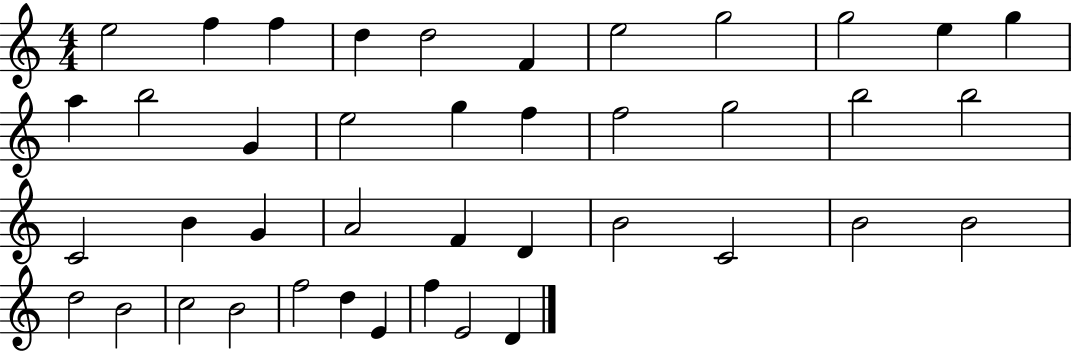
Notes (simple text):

E5/h F5/q F5/q D5/q D5/h F4/q E5/h G5/h G5/h E5/q G5/q A5/q B5/h G4/q E5/h G5/q F5/q F5/h G5/h B5/h B5/h C4/h B4/q G4/q A4/h F4/q D4/q B4/h C4/h B4/h B4/h D5/h B4/h C5/h B4/h F5/h D5/q E4/q F5/q E4/h D4/q